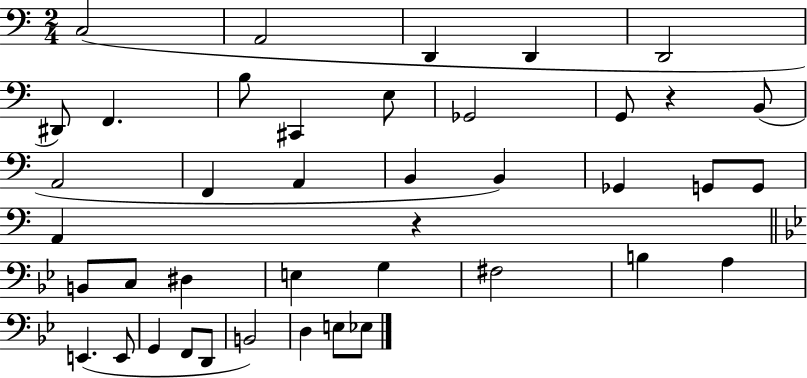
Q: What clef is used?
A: bass